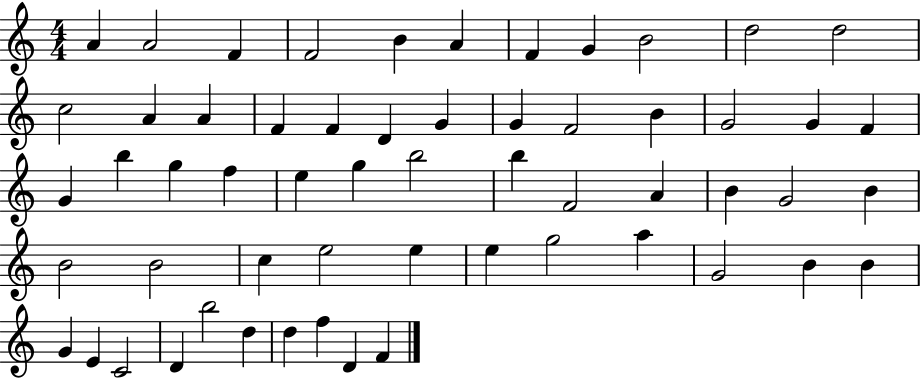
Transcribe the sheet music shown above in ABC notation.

X:1
T:
M:4/4
L:1/8
K:C
A2 A4 F2 | F4 B2 A2 | F2 G2 B4 | d4 d4 |
c4 A2 A2 | F2 F2 D2 G2 | G2 F4 B2 | G4 G2 F2 |
G2 b2 g2 f2 | e2 g2 b4 | b2 F4 A2 | B2 G4 B2 |
B4 B4 | c2 e4 e2 | e2 g4 a2 | G4 B2 B2 |
G2 E2 C4 | D2 b4 d2 | d2 f2 D2 F2 |]